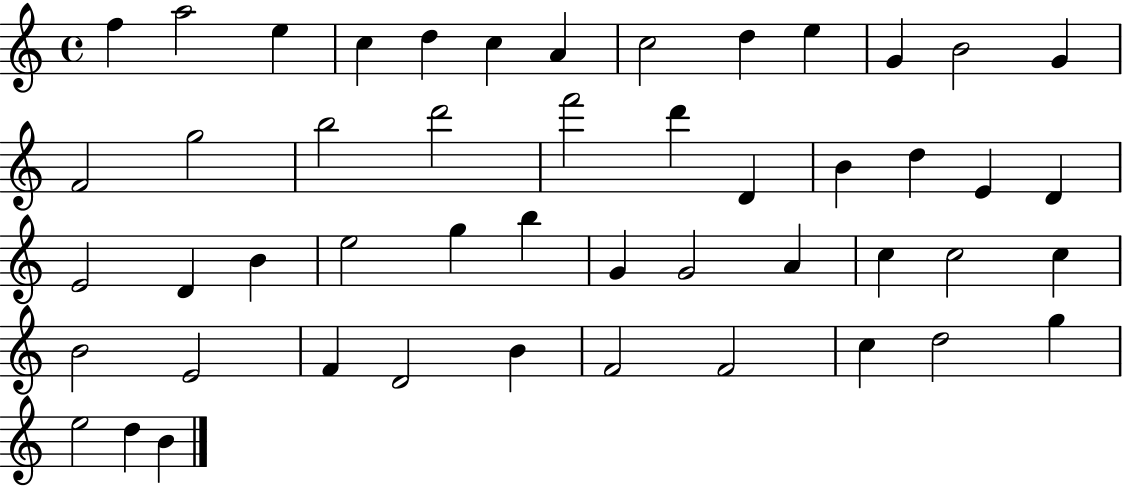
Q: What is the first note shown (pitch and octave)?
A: F5